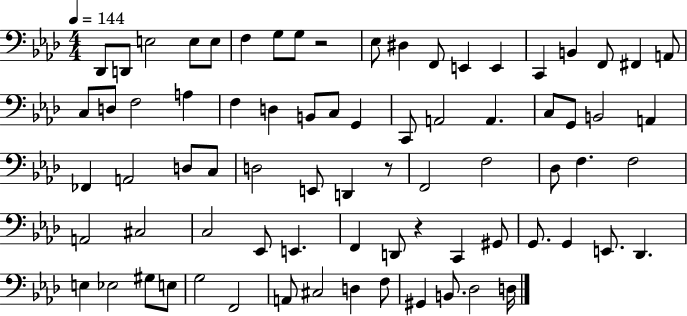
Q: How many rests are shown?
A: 3